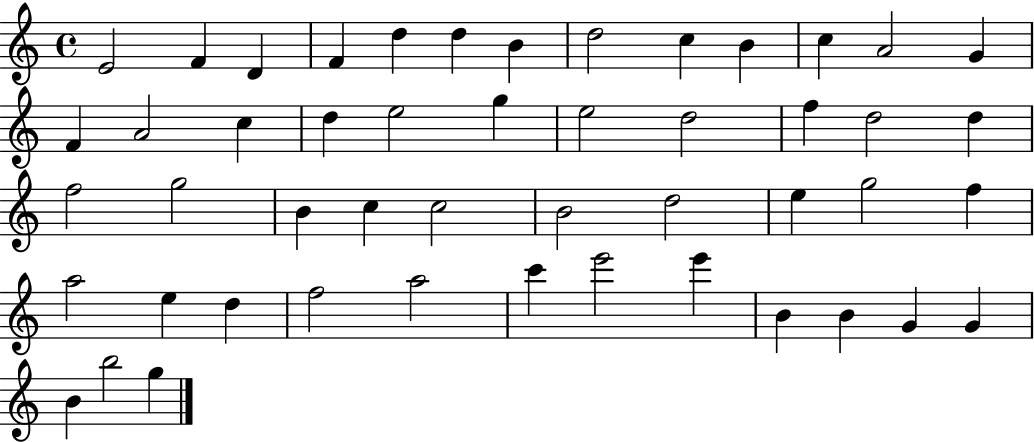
E4/h F4/q D4/q F4/q D5/q D5/q B4/q D5/h C5/q B4/q C5/q A4/h G4/q F4/q A4/h C5/q D5/q E5/h G5/q E5/h D5/h F5/q D5/h D5/q F5/h G5/h B4/q C5/q C5/h B4/h D5/h E5/q G5/h F5/q A5/h E5/q D5/q F5/h A5/h C6/q E6/h E6/q B4/q B4/q G4/q G4/q B4/q B5/h G5/q